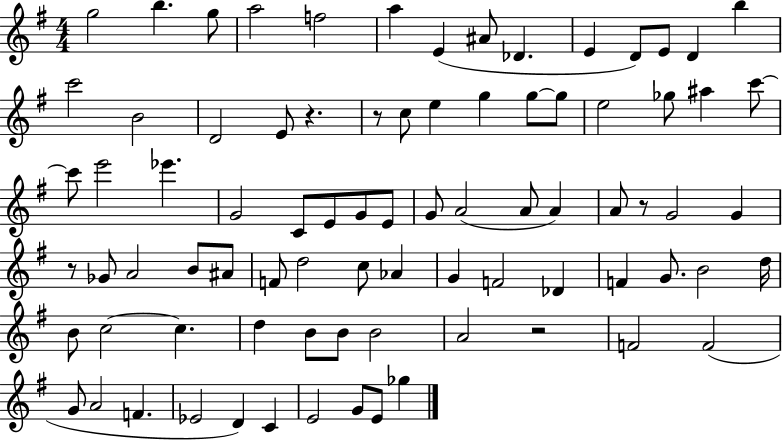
X:1
T:
M:4/4
L:1/8
K:G
g4 b3 g | a4 =f4 | a2 (E2 ^A _D3 | E2 D) E D2 b2 |
c'4 B4 | D4 E z3 | z c e2 g2 g- g | e4 _g ^a2 c'- |
c' e'4 _e'3 | G4 C E G E | G (A4 A A2) | A z G4 G2 |
z _G A4 B ^A | =F d4 c _A2 | G2 =F4 _D2 | =F2 G3/2 B4 d/2 |
B c4- c3 | d2 B B B4 | A4 z4 | =F4 (=F4 |
G A4 =F3 | _E4 D2) C2 | E4 G E _g2 |]